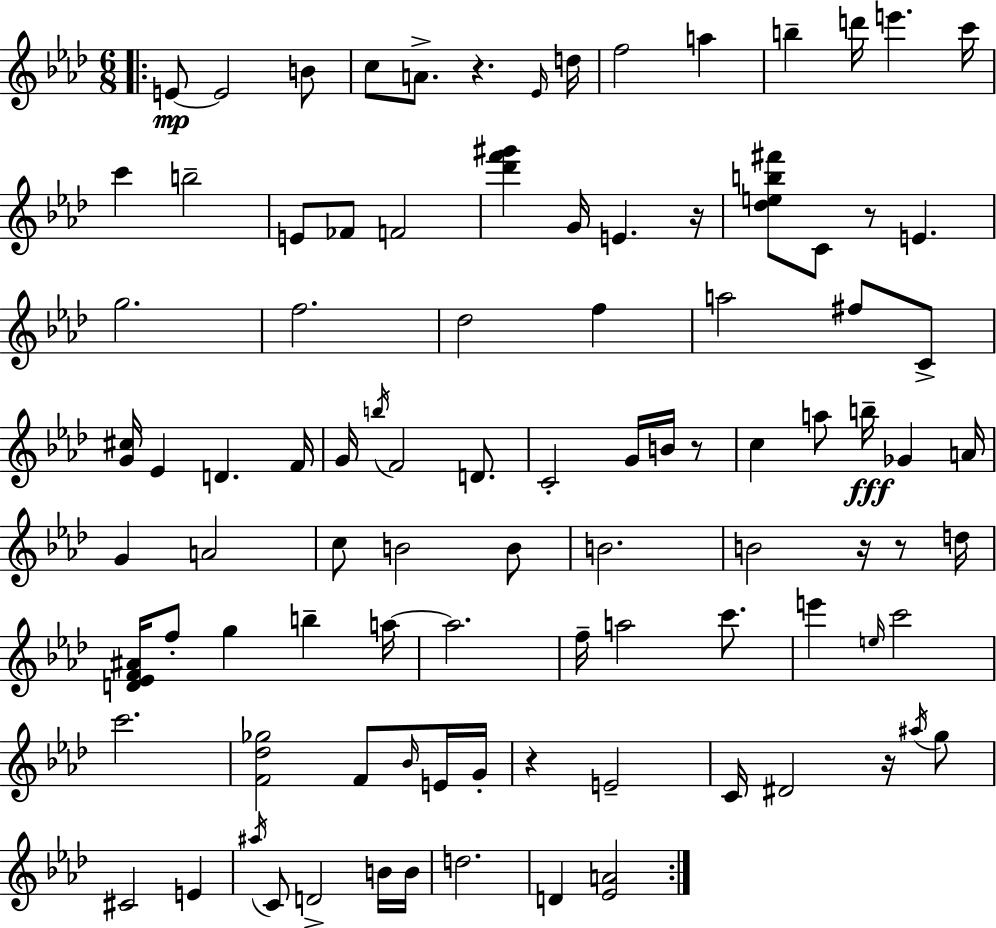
{
  \clef treble
  \numericTimeSignature
  \time 6/8
  \key aes \major
  \repeat volta 2 { \bar ".|:" e'8~\mp e'2 b'8 | c''8 a'8.-> r4. \grace { ees'16 } d''16 | f''2 a''4 | b''4-- d'''16 e'''4. c'''16 | \break c'''4 b''2-- | e'8 fes'8 f'2 | <des''' f''' gis'''>4 g'16 e'4. r16 | <des'' e'' b'' fis'''>8 c'8 r8 e'4. | \break g''2. | f''2. | des''2 f''4 | a''2 fis''8 c'8-> | \break <g' cis''>16 ees'4 d'4. f'16 | g'16 \acciaccatura { b''16 } f'2 d'8. | c'2-. g'16 b'16 r8 | c''4 a''8 b''16--\fff ges'4 a'16 | \break g'4 a'2 | c''8 b'2 b'8 | b'2. | b'2 r16 r8 d''16 | \break <d' ees' f' ais'>16 f''8-. g''4 b''4-- a''16~ | a''2. | f''16-- a''2 c'''8. | e'''4 \grace { e''16 } c'''2 | \break c'''2. | <f' des'' ges''>2 f'8 \grace { bes'16 } e'16 g'16-. | r4 e'2-- | c'16 dis'2 r16 \acciaccatura { ais''16 } g''8 | \break cis'2 e'4 | \acciaccatura { ais''16 } c'8 d'2-> b'16 b'16 | d''2. | d'4 <ees' a'>2 | \break }
}